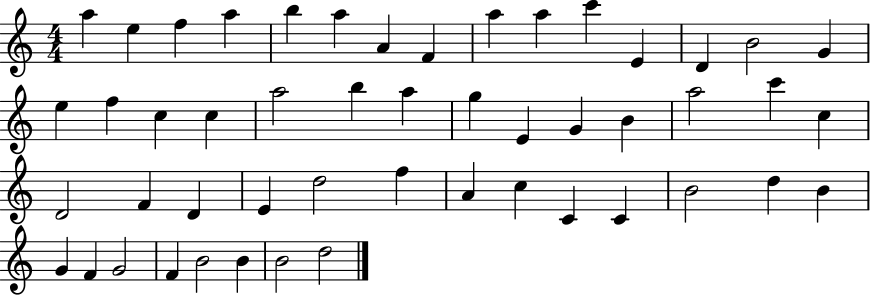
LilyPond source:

{
  \clef treble
  \numericTimeSignature
  \time 4/4
  \key c \major
  a''4 e''4 f''4 a''4 | b''4 a''4 a'4 f'4 | a''4 a''4 c'''4 e'4 | d'4 b'2 g'4 | \break e''4 f''4 c''4 c''4 | a''2 b''4 a''4 | g''4 e'4 g'4 b'4 | a''2 c'''4 c''4 | \break d'2 f'4 d'4 | e'4 d''2 f''4 | a'4 c''4 c'4 c'4 | b'2 d''4 b'4 | \break g'4 f'4 g'2 | f'4 b'2 b'4 | b'2 d''2 | \bar "|."
}